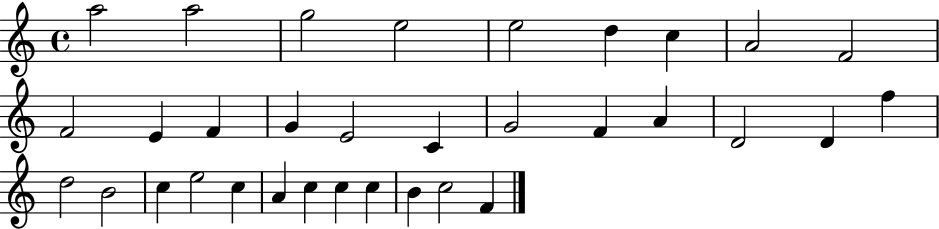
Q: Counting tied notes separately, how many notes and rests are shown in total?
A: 33